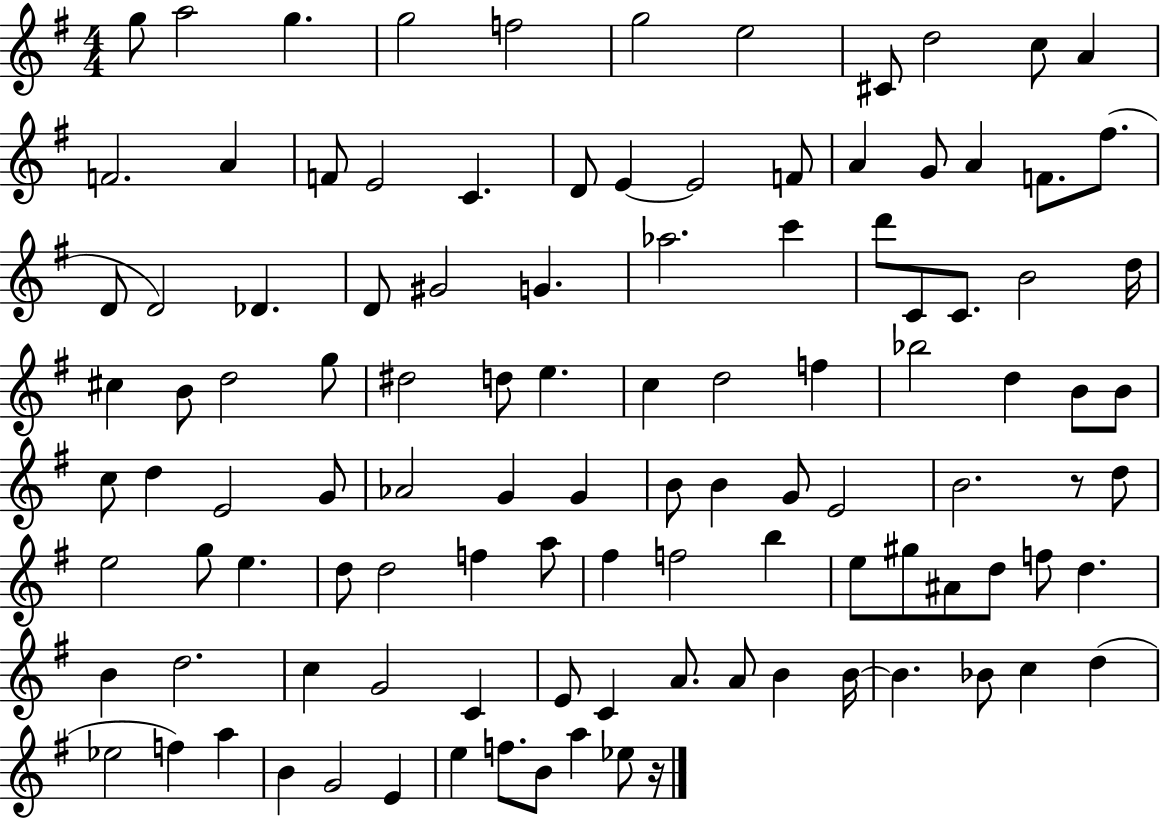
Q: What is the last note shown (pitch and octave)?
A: Eb5